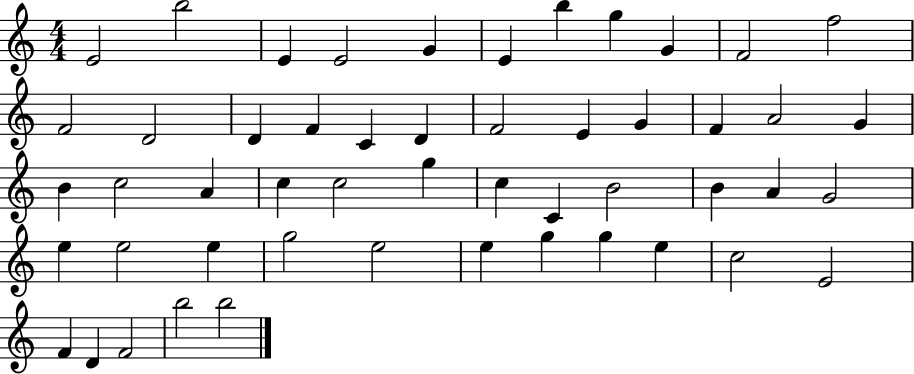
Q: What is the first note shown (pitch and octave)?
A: E4